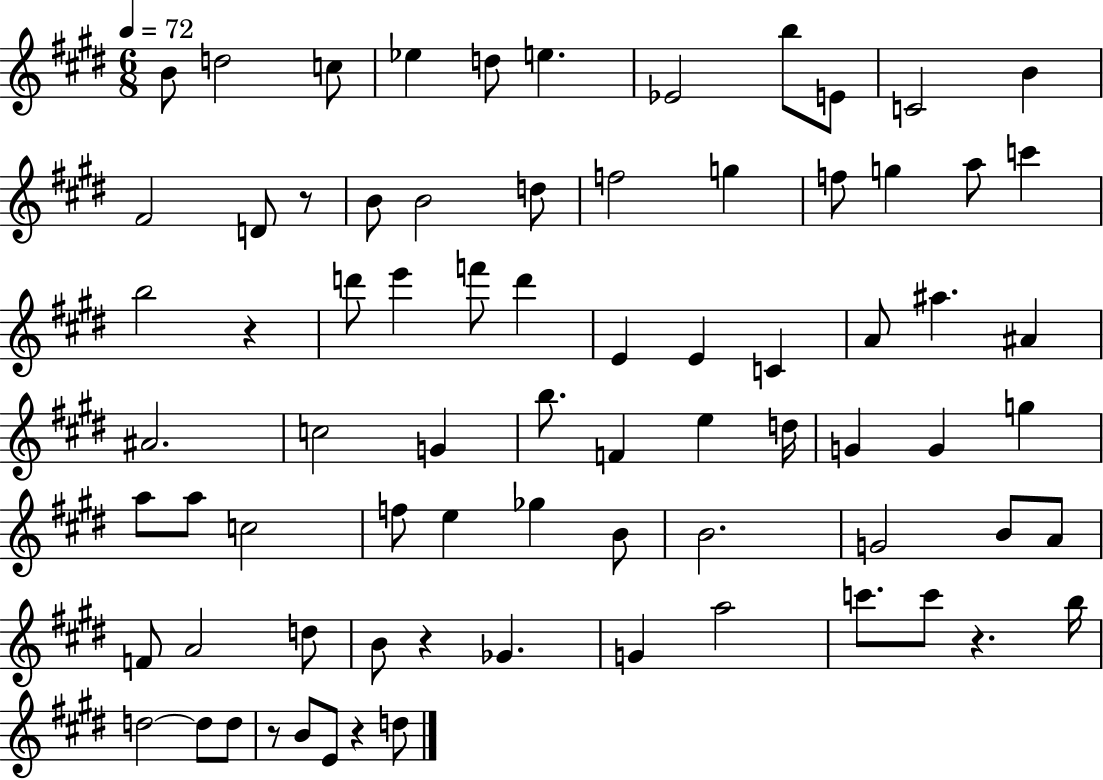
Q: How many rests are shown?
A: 6